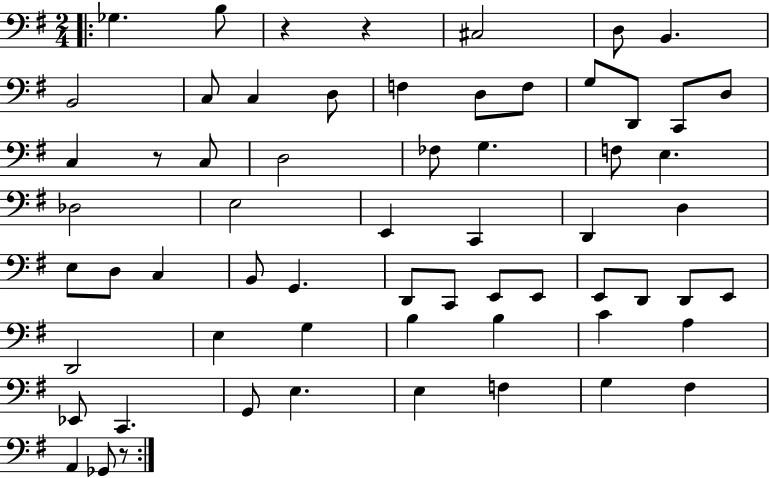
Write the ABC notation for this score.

X:1
T:
M:2/4
L:1/8
K:G clef=bass
|: _G,3 B, | z2 z2 | ^C,4 | D, B,,3 |
B,,4 | C, C,2 D, | =F,2 D, =F, | G, D,, C,, D, |
C,2 z C, | D,4 | _F, G,3 | =F, E,3 |
_D,4 | E,4 | E,,2 C,,2 | D,,2 D,2 |
E, D, C,2 | B,, G,,3 | D,, C,, E,, E,, | E,, D,, D,, E,, |
D,,4 | E,2 G,2 | B,2 B,2 | C2 A,2 |
_E,, C,,3 | G,, E,3 | E,2 =F,2 | G,2 F,2 |
A,,2 _G,, z :|